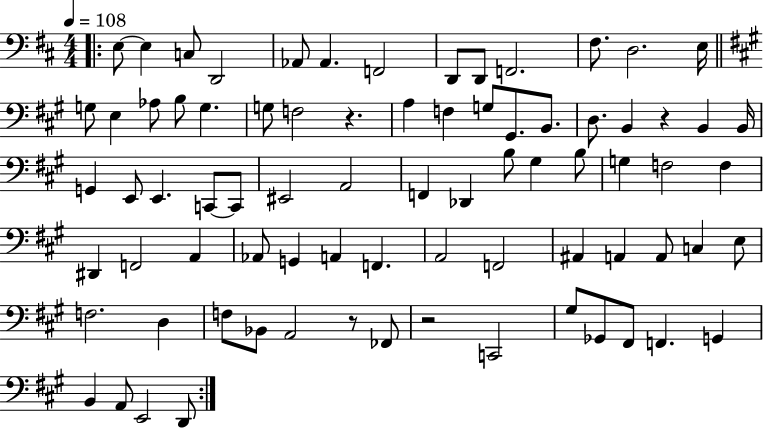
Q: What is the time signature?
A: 4/4